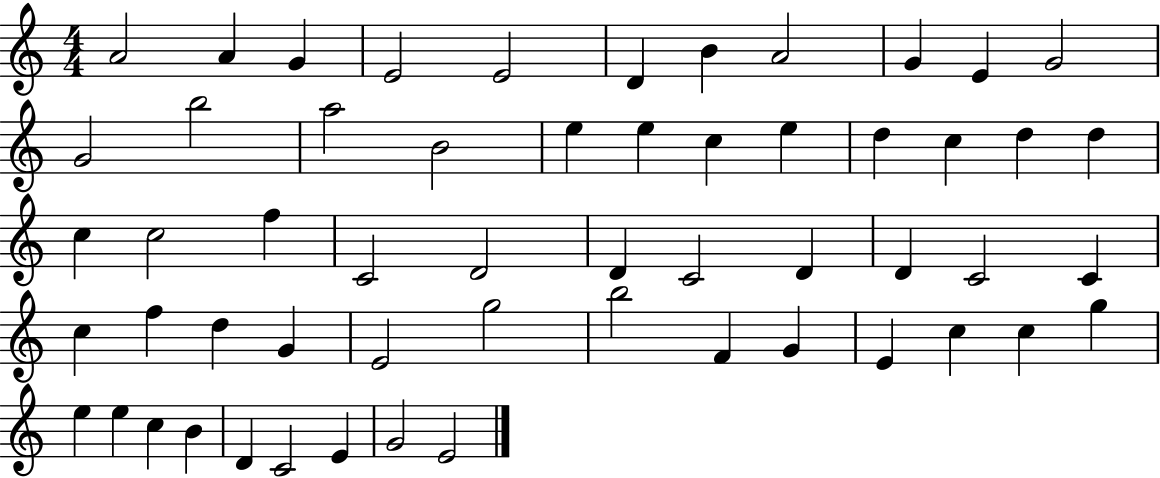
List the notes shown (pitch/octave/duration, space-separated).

A4/h A4/q G4/q E4/h E4/h D4/q B4/q A4/h G4/q E4/q G4/h G4/h B5/h A5/h B4/h E5/q E5/q C5/q E5/q D5/q C5/q D5/q D5/q C5/q C5/h F5/q C4/h D4/h D4/q C4/h D4/q D4/q C4/h C4/q C5/q F5/q D5/q G4/q E4/h G5/h B5/h F4/q G4/q E4/q C5/q C5/q G5/q E5/q E5/q C5/q B4/q D4/q C4/h E4/q G4/h E4/h